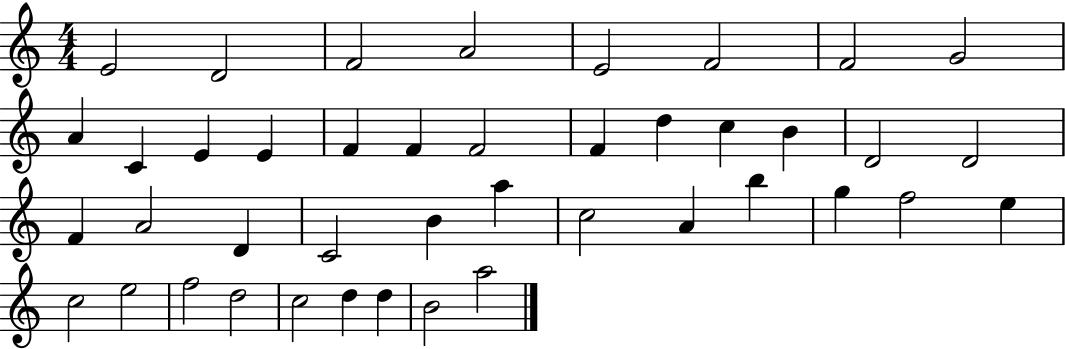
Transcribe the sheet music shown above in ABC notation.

X:1
T:
M:4/4
L:1/8
K:C
E4 D4 | F4 A4 | E4 F4 | F4 G4 |
A2 C2 E2 E2 | F2 F2 F4 | F2 d2 c2 B2 | D4 D4 |
F2 A4 D2 | C4 B2 a2 | c4 A2 b2 | g2 f4 e2 |
c4 e4 | f4 d4 | c4 d2 d2 | B4 a4 |]